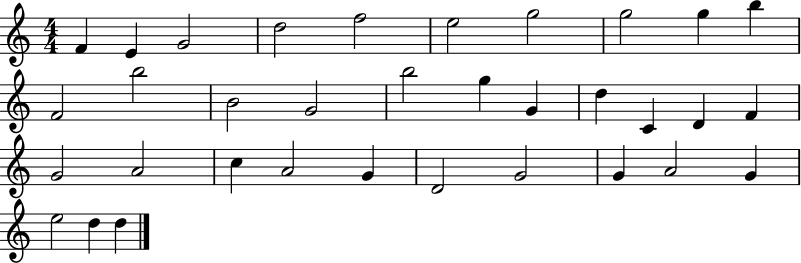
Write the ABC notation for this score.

X:1
T:
M:4/4
L:1/8
K:C
F2 E2 G4 | d4 f4 | e4 g4 | g4 g2 b2 |
F4 b4 | B4 G4 | b4 g2 G2 | d2 C2 D2 F2 |
G4 A4 | c2 A4 G2 | D4 G4 | G2 A4 G2 |
e4 d2 d2 |]